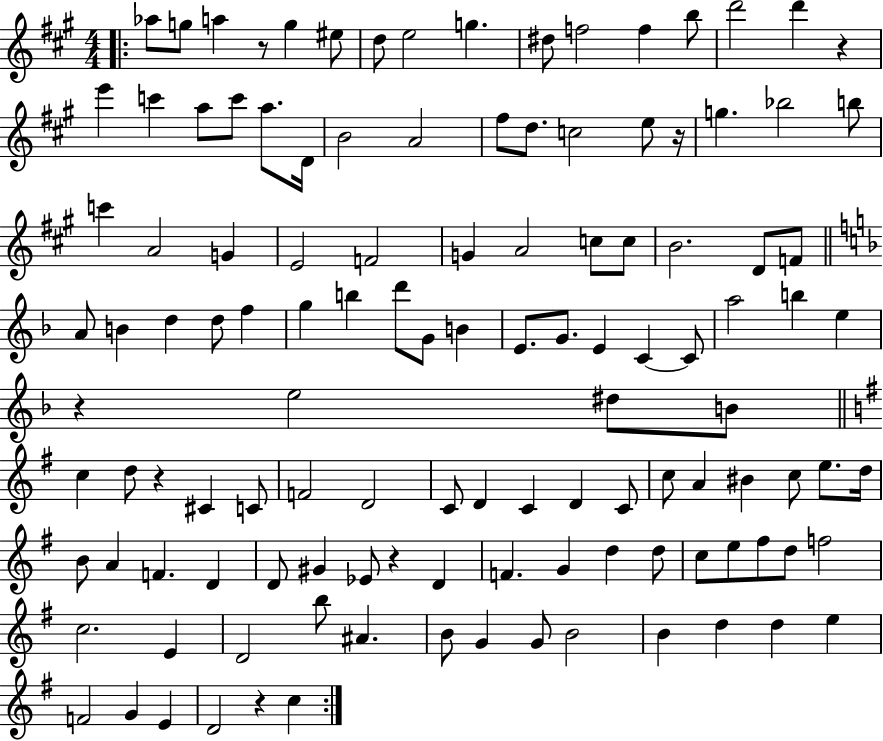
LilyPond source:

{
  \clef treble
  \numericTimeSignature
  \time 4/4
  \key a \major
  \repeat volta 2 { \bar ".|:" aes''8 g''8 a''4 r8 g''4 eis''8 | d''8 e''2 g''4. | dis''8 f''2 f''4 b''8 | d'''2 d'''4 r4 | \break e'''4 c'''4 a''8 c'''8 a''8. d'16 | b'2 a'2 | fis''8 d''8. c''2 e''8 r16 | g''4. bes''2 b''8 | \break c'''4 a'2 g'4 | e'2 f'2 | g'4 a'2 c''8 c''8 | b'2. d'8 f'8 | \break \bar "||" \break \key f \major a'8 b'4 d''4 d''8 f''4 | g''4 b''4 d'''8 g'8 b'4 | e'8. g'8. e'4 c'4~ c'8 | a''2 b''4 e''4 | \break r4 e''2 dis''8 b'8 | \bar "||" \break \key e \minor c''4 d''8 r4 cis'4 c'8 | f'2 d'2 | c'8 d'4 c'4 d'4 c'8 | c''8 a'4 bis'4 c''8 e''8. d''16 | \break b'8 a'4 f'4. d'4 | d'8 gis'4 ees'8 r4 d'4 | f'4. g'4 d''4 d''8 | c''8 e''8 fis''8 d''8 f''2 | \break c''2. e'4 | d'2 b''8 ais'4. | b'8 g'4 g'8 b'2 | b'4 d''4 d''4 e''4 | \break f'2 g'4 e'4 | d'2 r4 c''4 | }
}